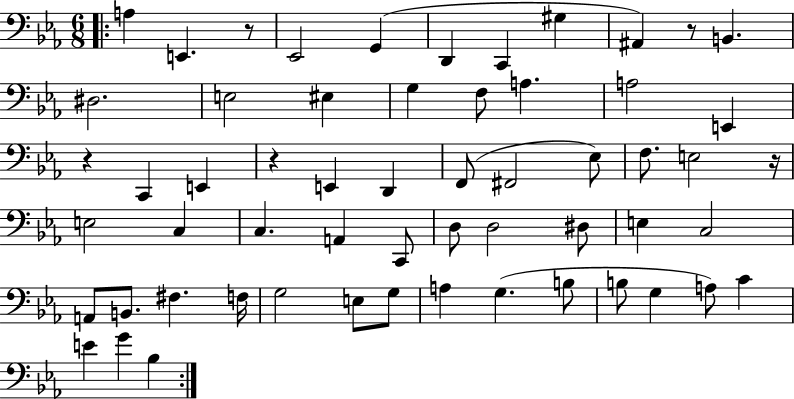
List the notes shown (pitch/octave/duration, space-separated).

A3/q E2/q. R/e Eb2/h G2/q D2/q C2/q G#3/q A#2/q R/e B2/q. D#3/h. E3/h E#3/q G3/q F3/e A3/q. A3/h E2/q R/q C2/q E2/q R/q E2/q D2/q F2/e F#2/h Eb3/e F3/e. E3/h R/s E3/h C3/q C3/q. A2/q C2/e D3/e D3/h D#3/e E3/q C3/h A2/e B2/e. F#3/q. F3/s G3/h E3/e G3/e A3/q G3/q. B3/e B3/e G3/q A3/e C4/q E4/q G4/q Bb3/q